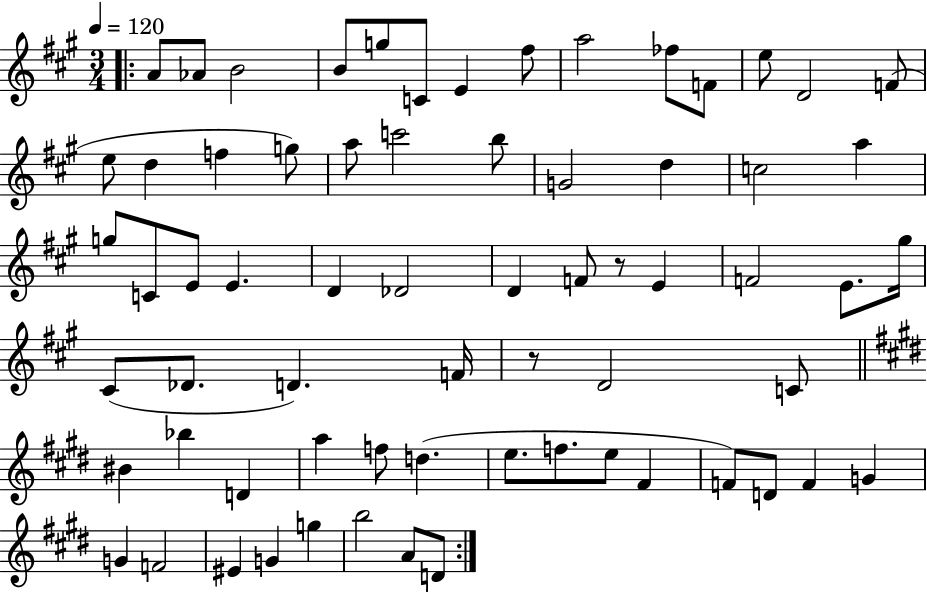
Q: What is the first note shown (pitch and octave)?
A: A4